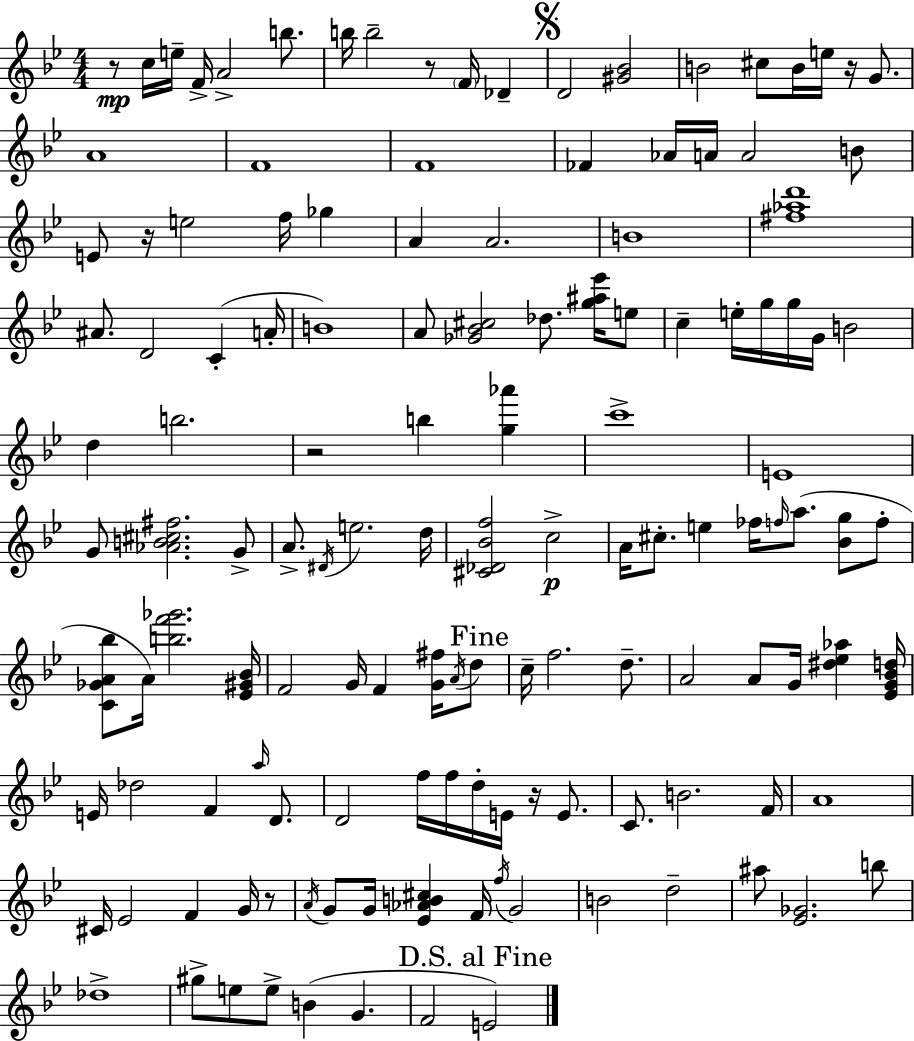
R/e C5/s E5/s F4/s A4/h B5/e. B5/s B5/h R/e F4/s Db4/q D4/h [G#4,Bb4]/h B4/h C#5/e B4/s E5/s R/s G4/e. A4/w F4/w F4/w Fb4/q Ab4/s A4/s A4/h B4/e E4/e R/s E5/h F5/s Gb5/q A4/q A4/h. B4/w [F#5,Ab5,D6]/w A#4/e. D4/h C4/q A4/s B4/w A4/e [Gb4,Bb4,C#5]/h Db5/e. [G5,A#5,Eb6]/s E5/e C5/q E5/s G5/s G5/s G4/s B4/h D5/q B5/h. R/h B5/q [G5,Ab6]/q C6/w E4/w G4/e [Ab4,B4,C#5,F#5]/h. G4/e A4/e. {D#4/s} E5/h. D5/s [C#4,Db4,Bb4,F5]/h C5/h A4/s C#5/e. E5/q Fb5/s {F5/s} A5/e. [Bb4,G5]/e F5/e [C4,Gb4,A4,Bb5]/e A4/s [B5,F6,Gb6]/h. [Eb4,G#4,Bb4]/s F4/h G4/s F4/q [G4,F#5]/s {A4/s} D5/e C5/s F5/h. D5/e. A4/h A4/e G4/s [D#5,Eb5,Ab5]/q [Eb4,G4,Bb4,D5]/s E4/s Db5/h F4/q {A5/s} D4/e. D4/h F5/s F5/s D5/s E4/s R/s E4/e. C4/e. B4/h. F4/s A4/w C#4/s Eb4/h F4/q G4/s R/e {A4/s} G4/e G4/s [Eb4,Ab4,B4,C#5]/q F4/s {F5/s} G4/h B4/h D5/h A#5/e [Eb4,Gb4]/h. B5/e Db5/w G#5/e E5/e E5/e B4/q G4/q. F4/h E4/h